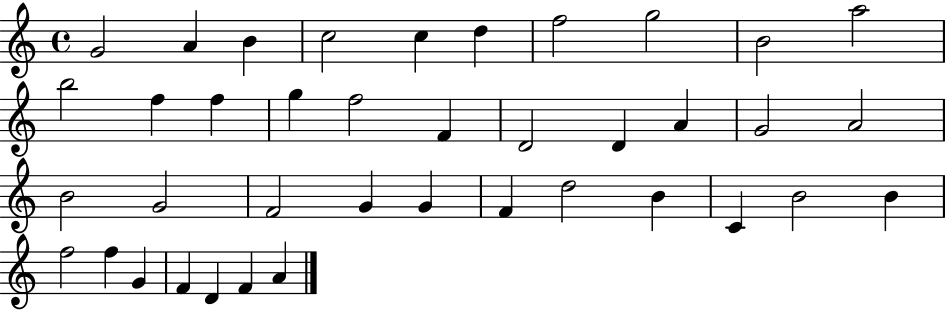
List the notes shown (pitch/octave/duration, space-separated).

G4/h A4/q B4/q C5/h C5/q D5/q F5/h G5/h B4/h A5/h B5/h F5/q F5/q G5/q F5/h F4/q D4/h D4/q A4/q G4/h A4/h B4/h G4/h F4/h G4/q G4/q F4/q D5/h B4/q C4/q B4/h B4/q F5/h F5/q G4/q F4/q D4/q F4/q A4/q